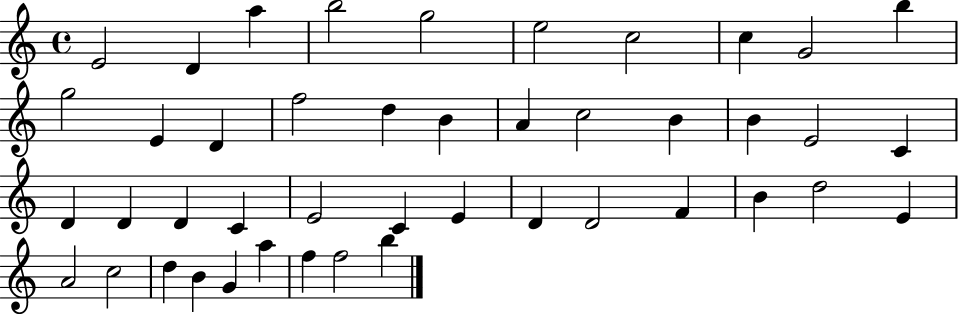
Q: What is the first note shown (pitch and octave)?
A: E4